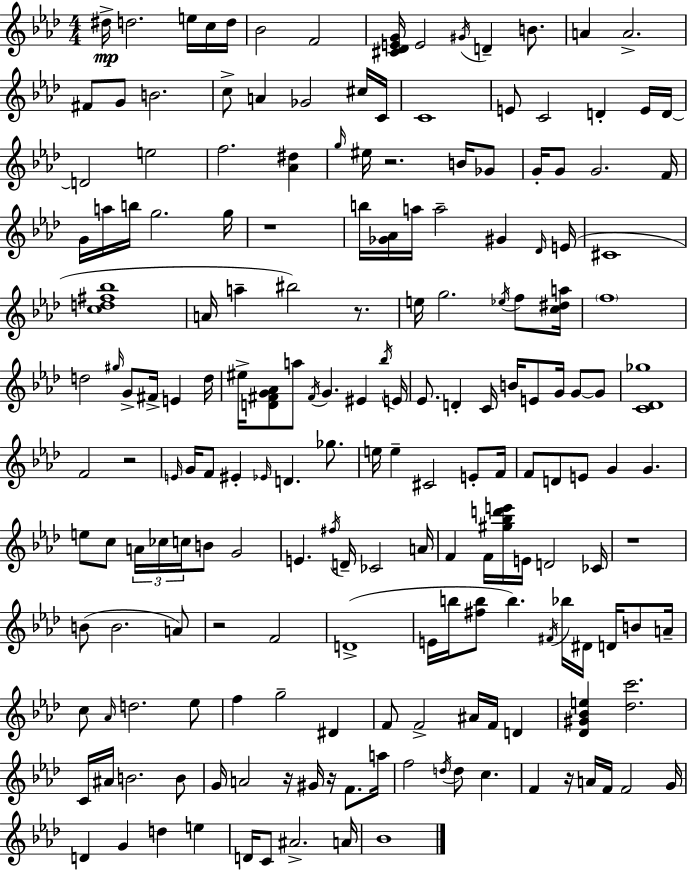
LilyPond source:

{
  \clef treble
  \numericTimeSignature
  \time 4/4
  \key f \minor
  dis''16->\mp d''2. e''16 c''16 d''16 | bes'2 f'2 | <cis' des' e' g'>16 e'2 \acciaccatura { gis'16 } d'4-- b'8. | a'4 a'2.-> | \break fis'8 g'8 b'2. | c''8-> a'4 ges'2 cis''16 c'16 | c'1 | e'8 c'2 d'4-. e'16 d'16~ | \break d'2 e''2 | f''2. <aes' dis''>4 | \grace { g''16 } eis''16 r2. b'16 ges'8 | g'16-. g'8 g'2. f'16 | \break g'16 a''16 b''16 g''2. g''16 | r1 | b''16 <ges' aes'>16 a''16 a''2-- gis'4 \grace { des'16 } e'16( | cis'1 | \break <c'' d'' fis'' bes''>1 | a'16 a''4-- bis''2) r8. | e''16 g''2. \acciaccatura { ees''16 } f''8 <c'' dis'' a''>16 | \parenthesize f''1 | \break d''2 \grace { gis''16 } g'8-> fis'16-> e'4 d''16 | eis''16-> <d' fis' g' aes'>8 a''8 \acciaccatura { fis'16 } g'4. eis'4 \acciaccatura { bes''16 } e'16 | ees'8. d'4-. c'16 b'16 e'8 g'16 g'8~ g'8 | <c' des' ges''>1 | \break f'2 r2 | \grace { e'16 } g'16 f'8 eis'4-. \grace { ees'16 } d'4. ges''8. | e''16 e''4-- cis'2 e'8-. f'16 | f'8 d'8 e'8 g'4 g'4. | \break e''8 c''8 \tuplet 3/2 { a'16 ces''16 c''16 } b'8 g'2 | e'4. \acciaccatura { fis''16 } d'16-- ces'2 a'16 | f'4 f'16 <gis'' bes'' d''' e'''>16 e'16 d'2 ces'16 | r1 | \break b'8( b'2. a'8) | r2 f'2 | d'1->( | e'16 b''16 <fis'' b''>8 b''4.) \acciaccatura { fis'16 } bes''16 dis'16 d'16 b'8 a'16-- | \break c''8 \grace { aes'16 } d''2. ees''8 | f''4 g''2-- dis'4 | f'8 f'2-> ais'16 f'16 d'4 | <des' gis' bes' e''>4 <des'' c'''>2. | \break c'16 ais'16 b'2. b'8 | g'16 a'2 r16 gis'16 r16 f'8. a''16 | f''2 \acciaccatura { d''16 } d''8 c''4. | f'4 r16 a'16 f'16 f'2 g'16 | \break d'4 g'4 d''4 e''4 | d'16 c'8 ais'2.-> a'16 | bes'1 | \bar "|."
}